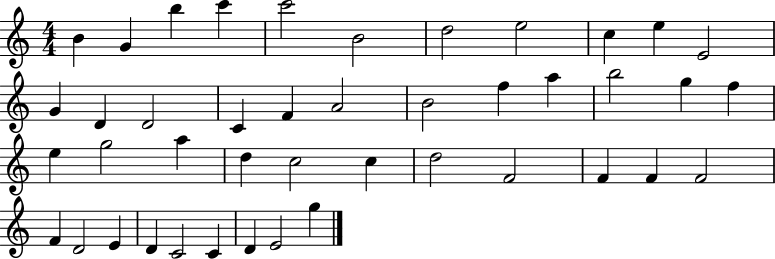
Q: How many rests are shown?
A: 0